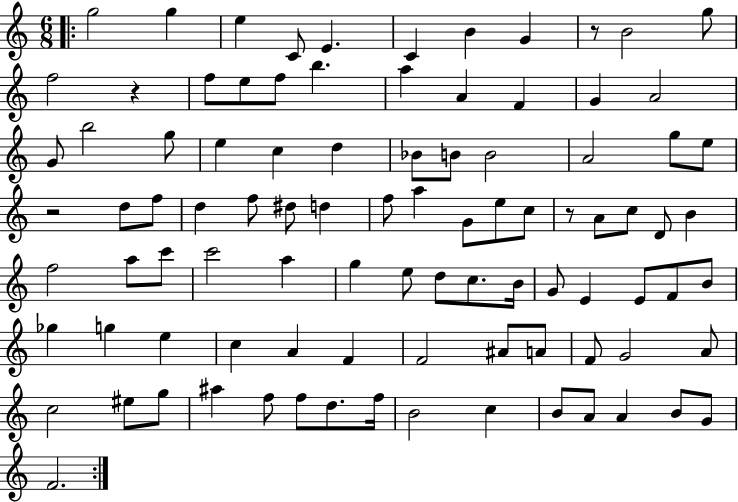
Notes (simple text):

G5/h G5/q E5/q C4/e E4/q. C4/q B4/q G4/q R/e B4/h G5/e F5/h R/q F5/e E5/e F5/e B5/q. A5/q A4/q F4/q G4/q A4/h G4/e B5/h G5/e E5/q C5/q D5/q Bb4/e B4/e B4/h A4/h G5/e E5/e R/h D5/e F5/e D5/q F5/e D#5/e D5/q F5/e A5/q G4/e E5/e C5/e R/e A4/e C5/e D4/e B4/q F5/h A5/e C6/e C6/h A5/q G5/q E5/e D5/e C5/e. B4/s G4/e E4/q E4/e F4/e B4/e Gb5/q G5/q E5/q C5/q A4/q F4/q F4/h A#4/e A4/e F4/e G4/h A4/e C5/h E#5/e G5/e A#5/q F5/e F5/e D5/e. F5/s B4/h C5/q B4/e A4/e A4/q B4/e G4/e F4/h.